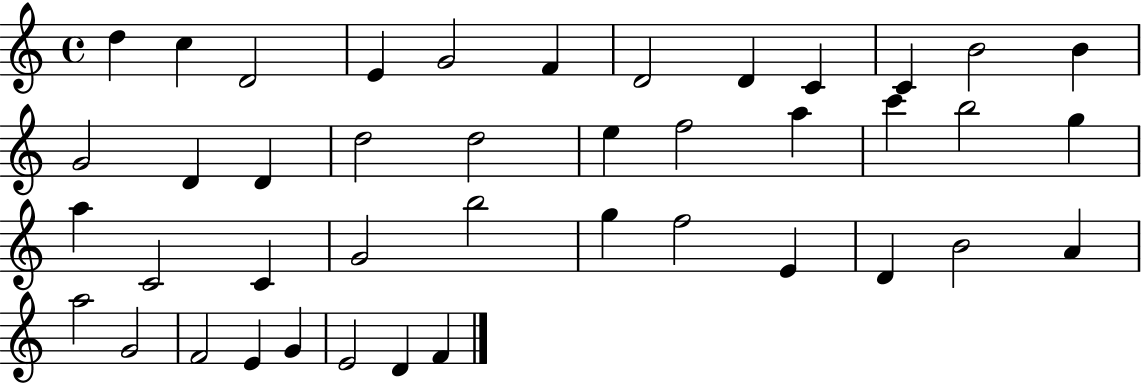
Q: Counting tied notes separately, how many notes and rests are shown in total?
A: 42